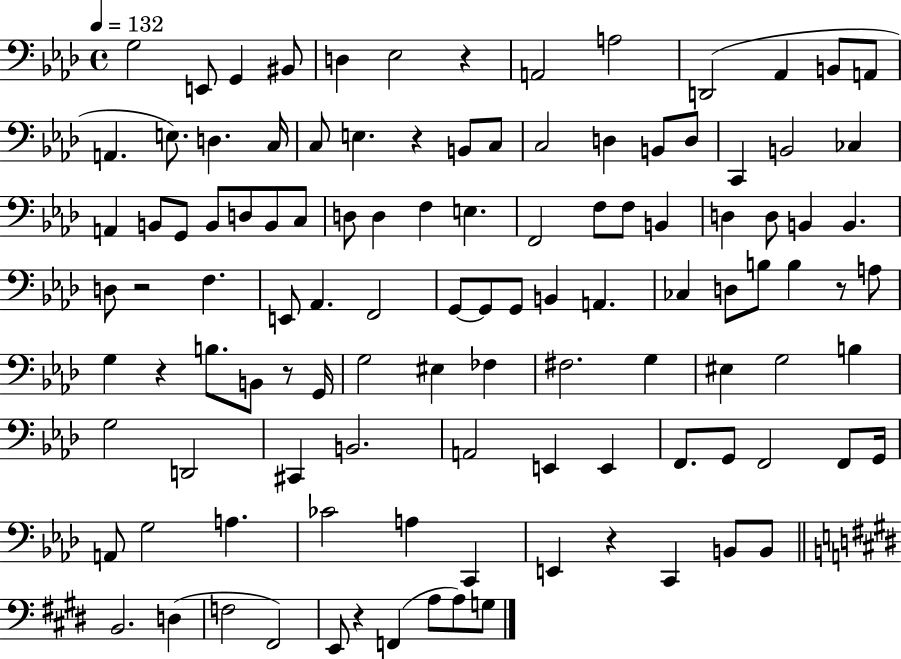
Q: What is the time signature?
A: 4/4